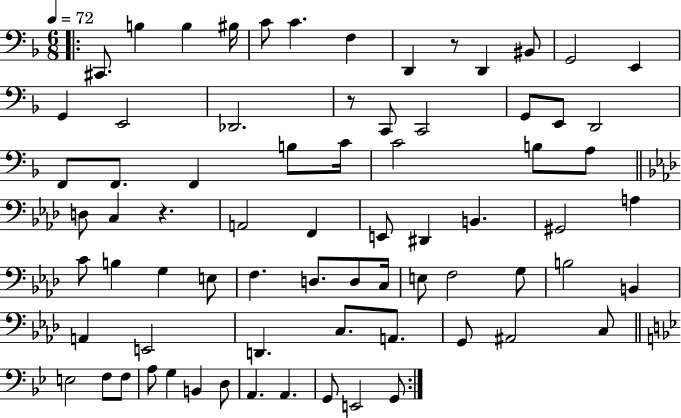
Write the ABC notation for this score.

X:1
T:
M:6/8
L:1/8
Q:1/4=72
K:F clef=bass
|: ^C,,3/2 =B,2 =B,2 ^B,/2 | C C3 F,2 | D,,2 z D,,2 ^B,, | G,,4 E,,2 |
G,,2 E,,4 | _D,,6 | z C,, C,,4 | G,, E,, D,,4 |
F,, F,,3/2 F,,2 =B, C/2 | C4 =B, A, ||
K:Ab clef=bass
=D, C,2 z3 | =A,,4 F,,2 | =E,, ^D,,2 =B,,3 | ^G,,4 =A,2 |
C =B,2 G,2 =E, | F,3 =D,3/2 =D, C,/2 | =E, F,4 G, | =B,4 =B,,2 |
=A,,2 =E,,4 | =D,,3 C,3/2 =A,,3/2 | G,, ^A,,4 C, ||
K:Bb clef=bass
=E,4 F, F, | A, G,2 =B,,2 D, | A,,3 A,,3 | G,, =E,,4 G,, :|